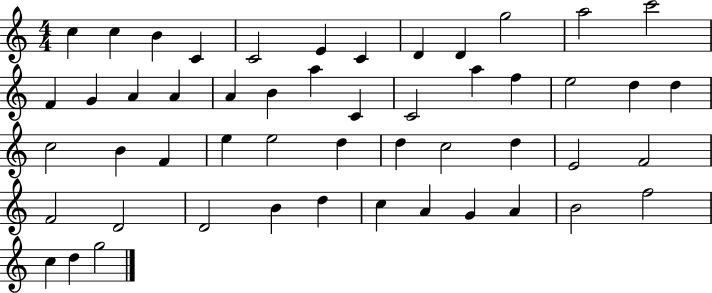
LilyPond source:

{
  \clef treble
  \numericTimeSignature
  \time 4/4
  \key c \major
  c''4 c''4 b'4 c'4 | c'2 e'4 c'4 | d'4 d'4 g''2 | a''2 c'''2 | \break f'4 g'4 a'4 a'4 | a'4 b'4 a''4 c'4 | c'2 a''4 f''4 | e''2 d''4 d''4 | \break c''2 b'4 f'4 | e''4 e''2 d''4 | d''4 c''2 d''4 | e'2 f'2 | \break f'2 d'2 | d'2 b'4 d''4 | c''4 a'4 g'4 a'4 | b'2 f''2 | \break c''4 d''4 g''2 | \bar "|."
}